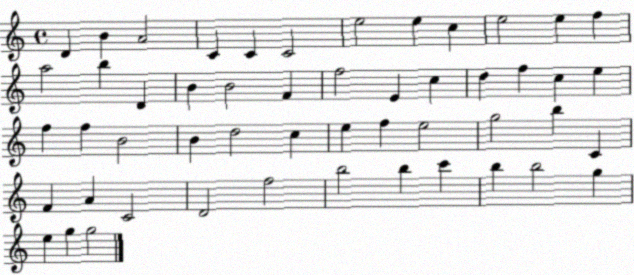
X:1
T:
M:C
L:1/8
K:C
D2 B2 A4 | C2 C2 C4 | e4 e2 c2 | e4 e2 f2 |
a4 b2 D2 | B2 B4 F2 | f4 E2 c2 | d2 f2 c2 e2 |
f2 f2 B4 | B2 d4 c2 | e2 f2 e4 | g4 b2 C2 |
F2 A2 C4 | D4 f4 | b4 b2 c'2 | b2 b4 g2 |
e2 g2 g4 |]